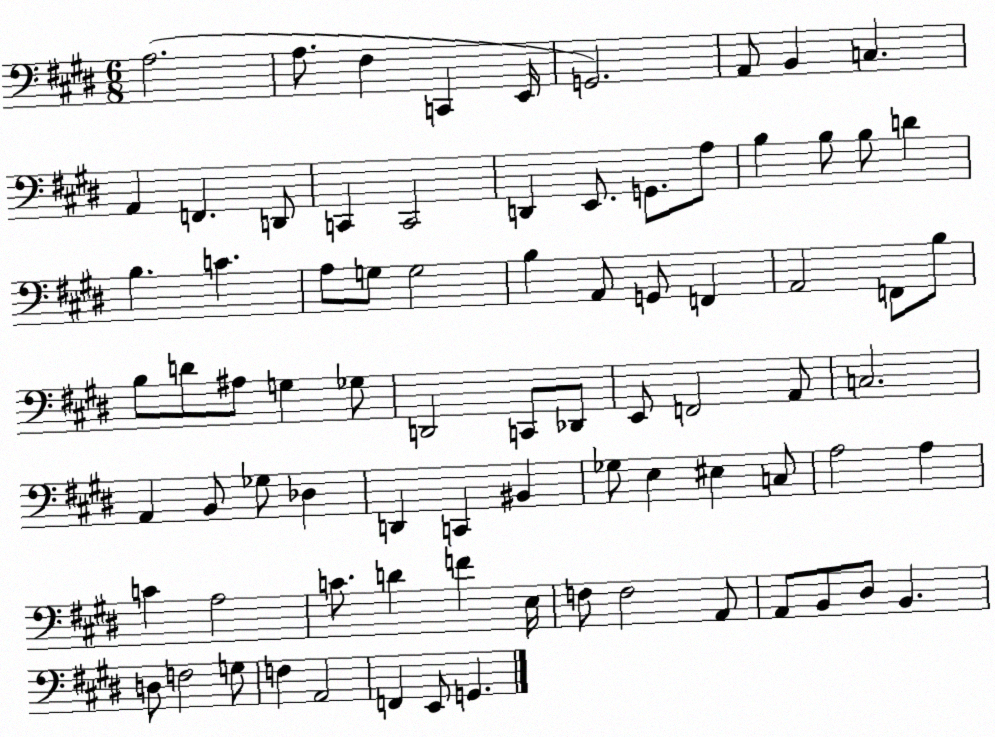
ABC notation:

X:1
T:
M:6/8
L:1/8
K:E clef=bass
(A,6 | A,3/2 F,2 =C,,2 E,,/2 | =G,,6) | A,, B,,2 =C,3 |
A,,2 =F,,3 =D,, | =C,,2 =C,,4 | =D,,2 E,,3/2 =G,,3/2 A, | B,2 B, B, =D2 |
B,3 =C3 | A, =G, =G,4 | B,2 A,, =G,, =F,,2 | A,,4 =F,, B, |
B, =D ^A, =G,2 _G, | =D,,4 =C,, _D,, | E,, =F,,4 A,, | =C,6 |
A,,2 B,, _G, _D,2 | =D,,2 =C,,2 ^B,,2 | _G, E,2 ^E,2 =C, | A,4 A,2 |
=C2 A,4 | =C3/2 =D2 =F2 E,/2 | =F, =F,4 A,, | A,, B,, D, B,,3 |
=D, =F,4 =G, | =F,2 A,,4 | =F,,2 E,, =G,,3 |]